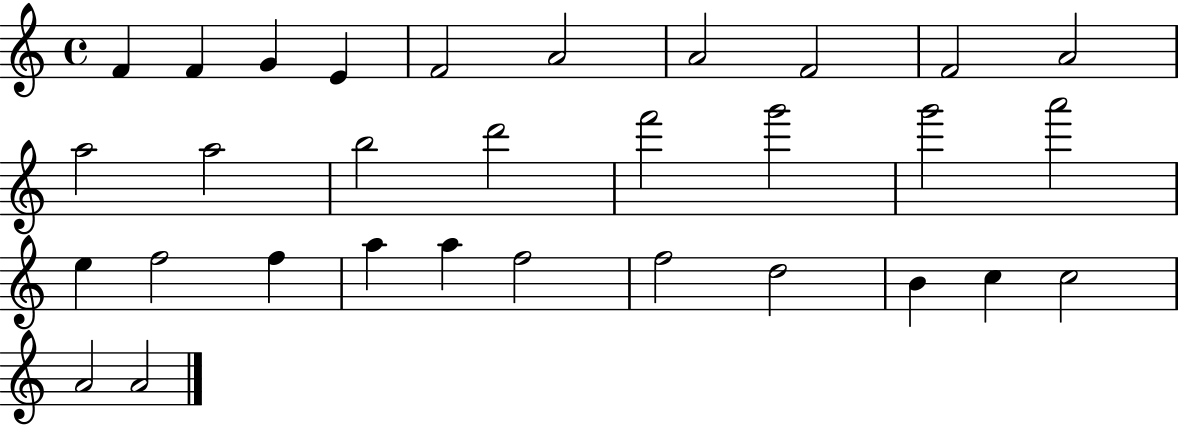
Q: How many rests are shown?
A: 0